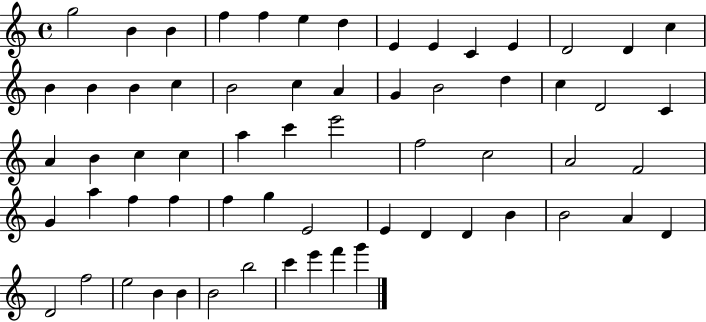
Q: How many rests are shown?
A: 0